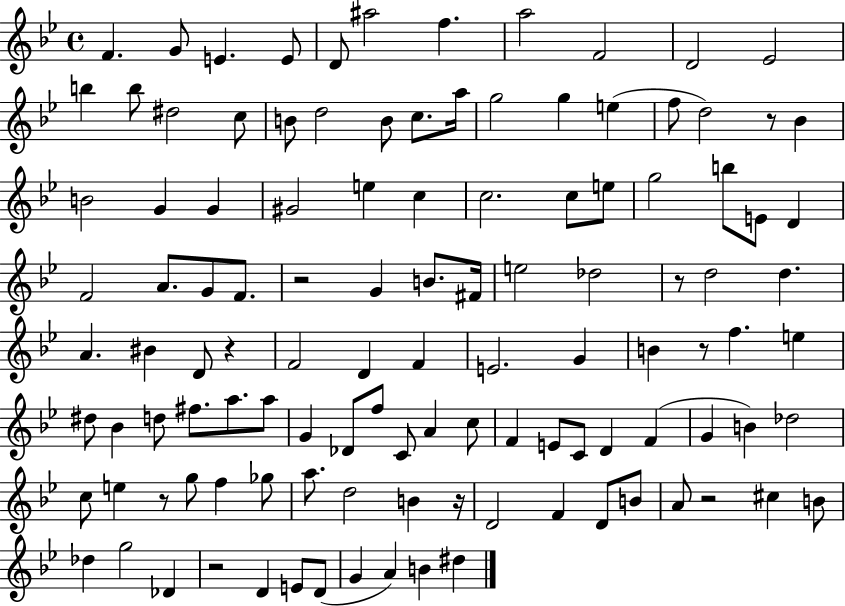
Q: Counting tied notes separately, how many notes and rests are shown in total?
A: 115